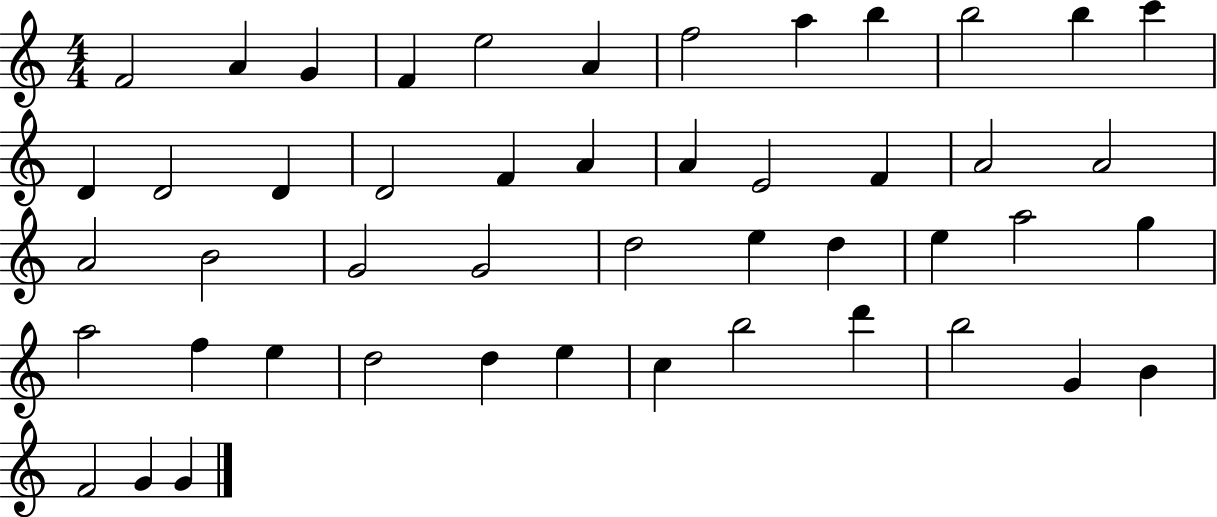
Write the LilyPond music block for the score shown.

{
  \clef treble
  \numericTimeSignature
  \time 4/4
  \key c \major
  f'2 a'4 g'4 | f'4 e''2 a'4 | f''2 a''4 b''4 | b''2 b''4 c'''4 | \break d'4 d'2 d'4 | d'2 f'4 a'4 | a'4 e'2 f'4 | a'2 a'2 | \break a'2 b'2 | g'2 g'2 | d''2 e''4 d''4 | e''4 a''2 g''4 | \break a''2 f''4 e''4 | d''2 d''4 e''4 | c''4 b''2 d'''4 | b''2 g'4 b'4 | \break f'2 g'4 g'4 | \bar "|."
}